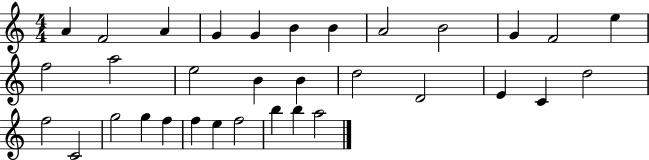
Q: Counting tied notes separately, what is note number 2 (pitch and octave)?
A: F4